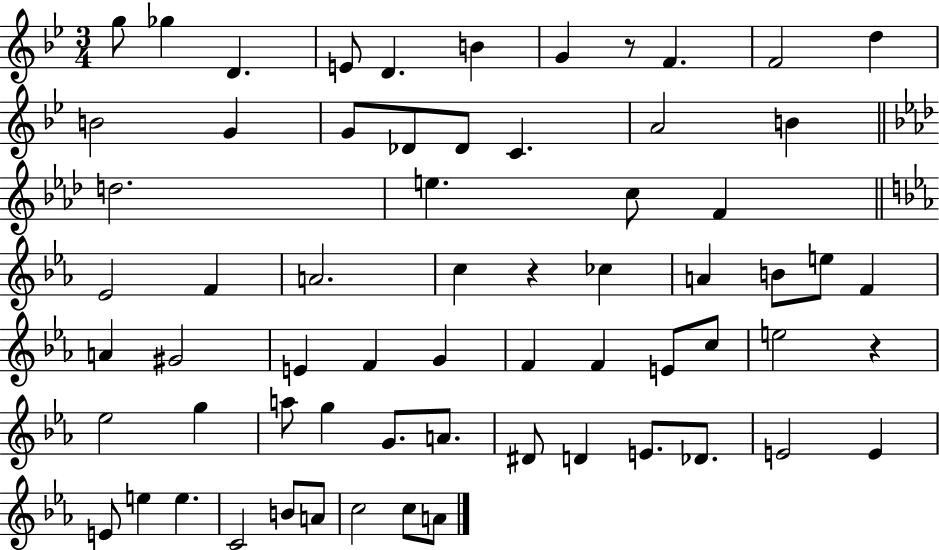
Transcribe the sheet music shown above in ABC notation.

X:1
T:
M:3/4
L:1/8
K:Bb
g _g2 D3 | =E D3 =B2 | G2 z F3 | F4 d2 |
=B4 G2 | G _D _D C3 | A4 =B2 ||
K:Ab
=d6 | =e3 c F2 ||
K:Eb
E4 F2 | =A6 | c2 z2 _c2 | =A2 =B =e F2 |
=A2 ^G4 | =E2 F2 G2 | F2 F2 =E c | =e4 z2 |
e4 g2 | =a g2 G3/2 =A3/2 | ^D =D2 =E3/2 _D3/2 | =E4 =E2 |
=E =e2 =e3 | C4 =B =A | c4 c =A |]